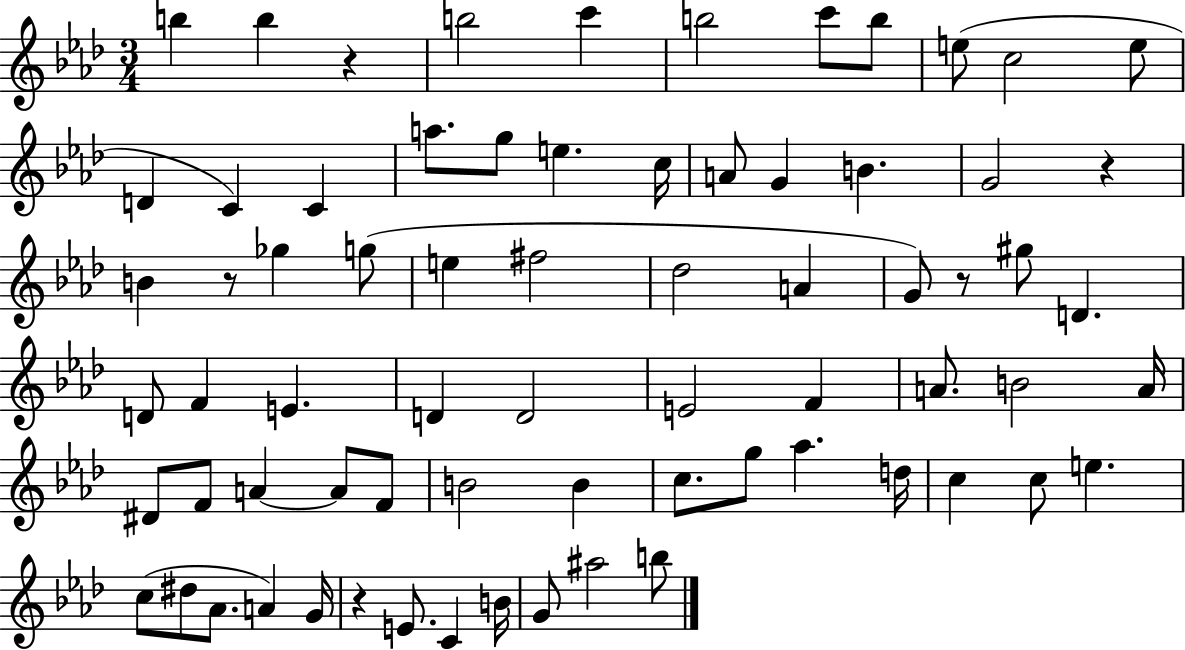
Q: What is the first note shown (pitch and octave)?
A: B5